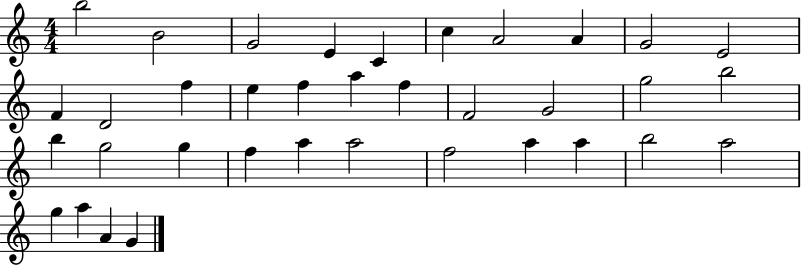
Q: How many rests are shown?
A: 0